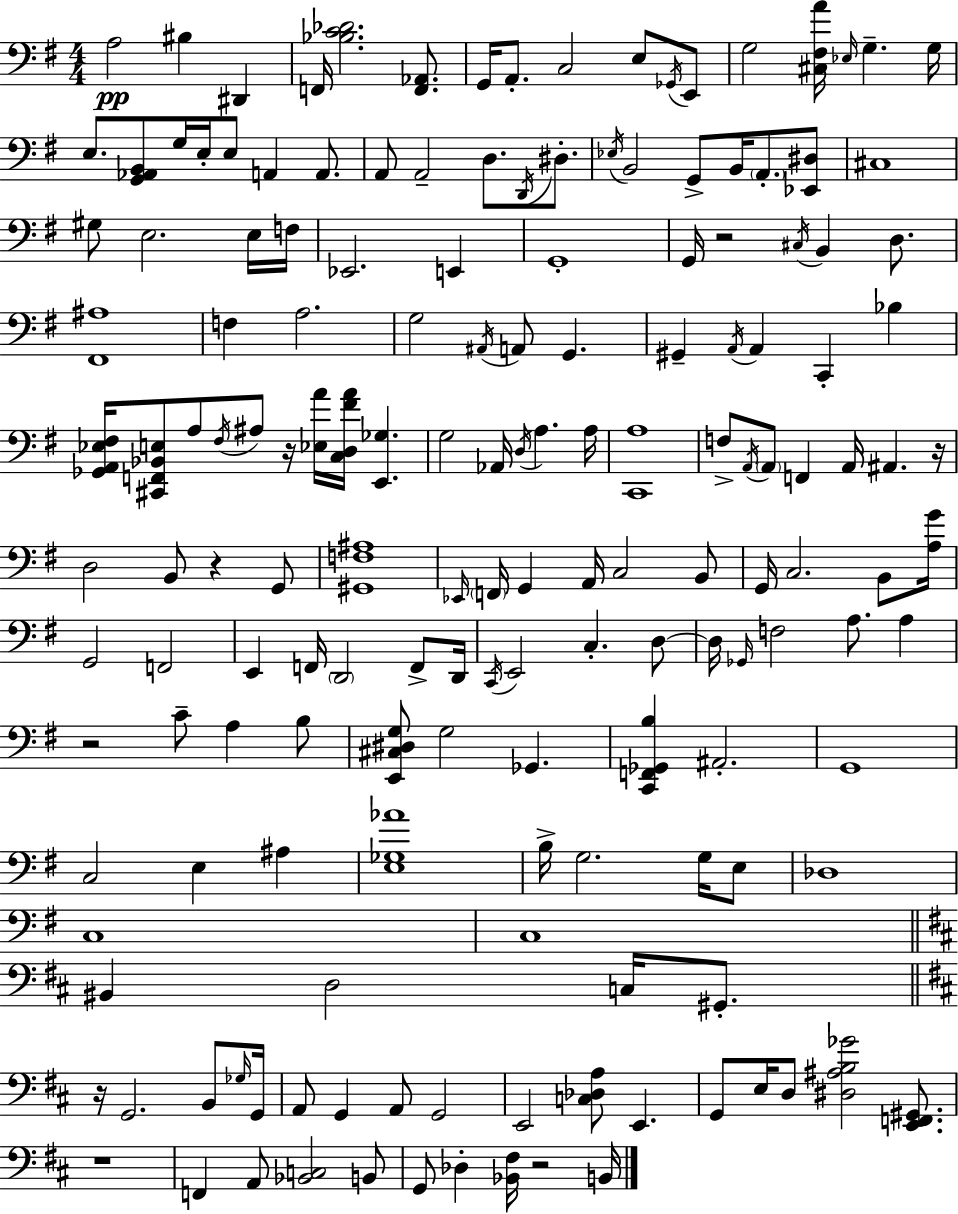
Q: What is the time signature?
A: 4/4